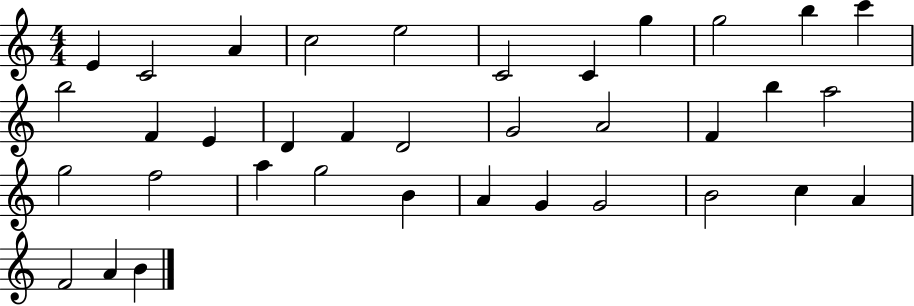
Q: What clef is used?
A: treble